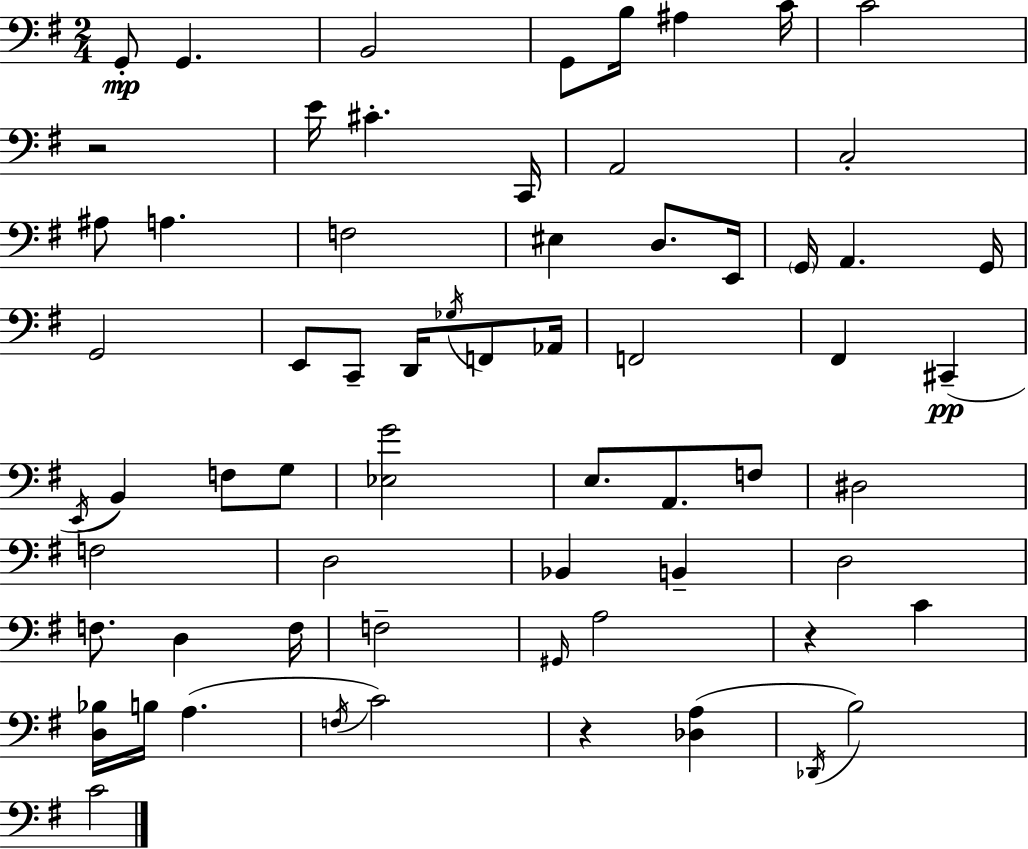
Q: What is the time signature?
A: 2/4